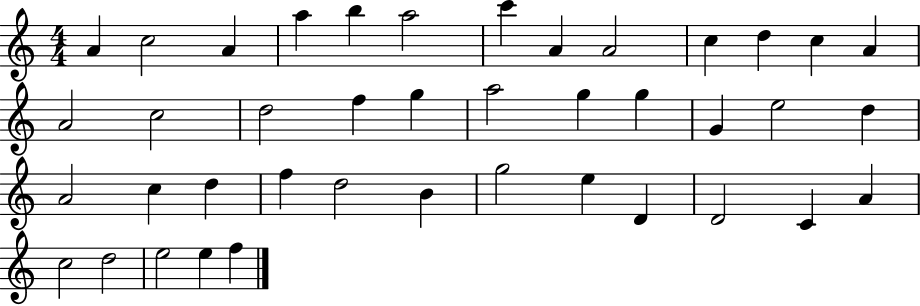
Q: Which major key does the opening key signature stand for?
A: C major